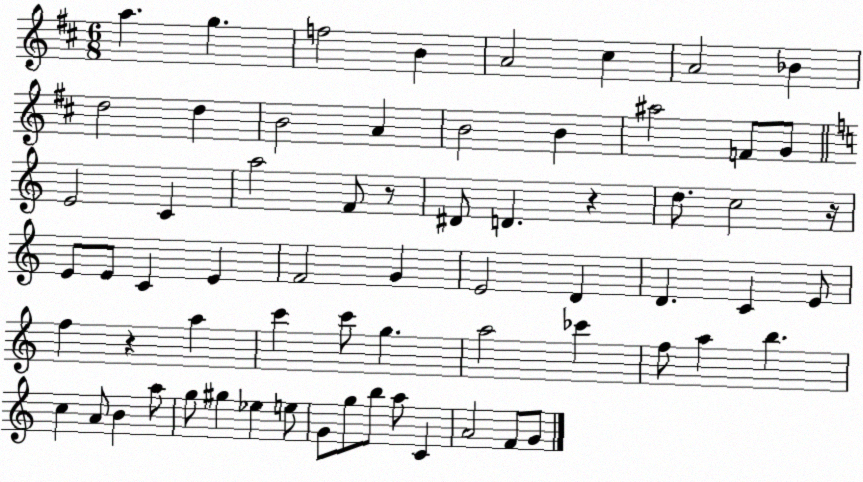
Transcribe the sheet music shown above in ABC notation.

X:1
T:
M:6/8
L:1/8
K:D
a3 g3 | =f4 B2 | A4 c2 | A4 _B2 |
d4 d2 | B4 A2 | B4 B2 | ^a4 =F G ||
K:C
E4 C2 | a4 F z | ^D =D3 z2 | d3/2 c4 z/2 |
E E C2 E2 | F4 G2 | E4 D2 | D3 C2 E |
f2 z2 a2 | c'2 c' g3 | a4 _c'2 | f a2 b3 |
c2 A B2 a | g ^g2 _e2 =e | G g b a C2 | A4 F G |]